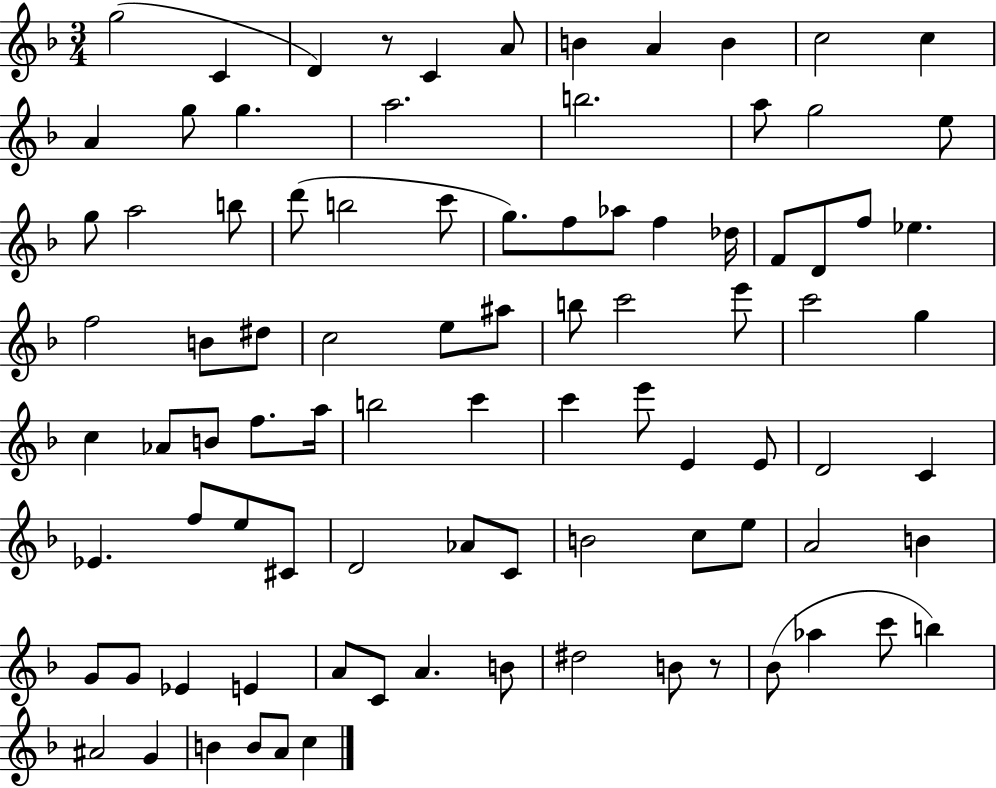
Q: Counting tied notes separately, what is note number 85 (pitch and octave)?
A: G4